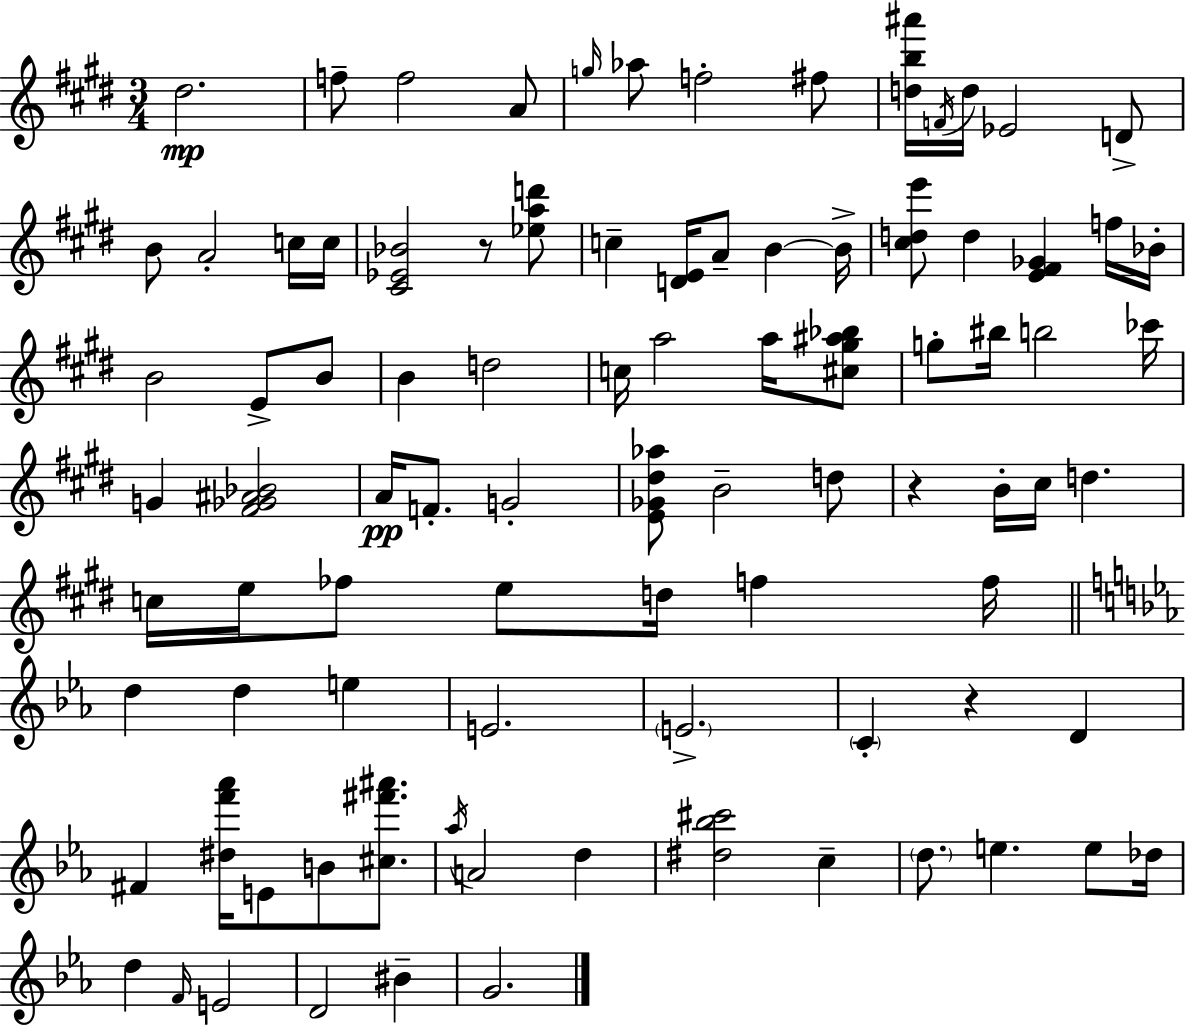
D#5/h. F5/e F5/h A4/e {G5/s} Ab5/e F5/h F#5/e [D5,B5,A#6]/s {F4/s} D5/s Eb4/h D4/e B4/e A4/h C5/s C5/s [C#4,Eb4,Bb4]/h R/e [Eb5,A5,D6]/e C5/q [D4,E4]/s A4/e B4/q B4/s [C#5,D5,E6]/e D5/q [E4,F#4,Gb4]/q F5/s Bb4/s B4/h E4/e B4/e B4/q D5/h C5/s A5/h A5/s [C#5,G#5,A#5,Bb5]/e G5/e B#5/s B5/h Cb6/s G4/q [F#4,Gb4,A#4,Bb4]/h A4/s F4/e. G4/h [E4,Gb4,D#5,Ab5]/e B4/h D5/e R/q B4/s C#5/s D5/q. C5/s E5/s Fb5/e E5/e D5/s F5/q F5/s D5/q D5/q E5/q E4/h. E4/h. C4/q R/q D4/q F#4/q [D#5,F6,Ab6]/s E4/e B4/e [C#5,F#6,A#6]/e. {Ab5/s} A4/h D5/q [D#5,Bb5,C#6]/h C5/q D5/e. E5/q. E5/e Db5/s D5/q {F4/s} E4/h D4/h B#4/q G4/h.